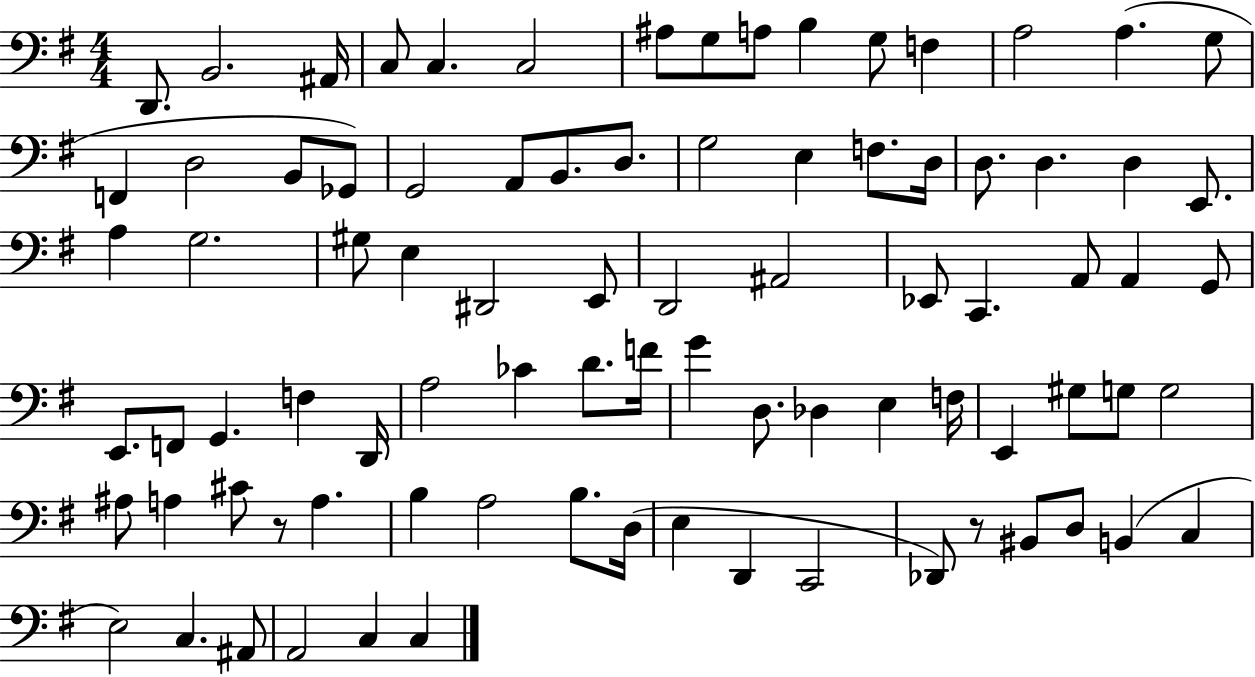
{
  \clef bass
  \numericTimeSignature
  \time 4/4
  \key g \major
  d,8. b,2. ais,16 | c8 c4. c2 | ais8 g8 a8 b4 g8 f4 | a2 a4.( g8 | \break f,4 d2 b,8 ges,8) | g,2 a,8 b,8. d8. | g2 e4 f8. d16 | d8. d4. d4 e,8. | \break a4 g2. | gis8 e4 dis,2 e,8 | d,2 ais,2 | ees,8 c,4. a,8 a,4 g,8 | \break e,8. f,8 g,4. f4 d,16 | a2 ces'4 d'8. f'16 | g'4 d8. des4 e4 f16 | e,4 gis8 g8 g2 | \break ais8 a4 cis'8 r8 a4. | b4 a2 b8. d16( | e4 d,4 c,2 | des,8) r8 bis,8 d8 b,4( c4 | \break e2) c4. ais,8 | a,2 c4 c4 | \bar "|."
}